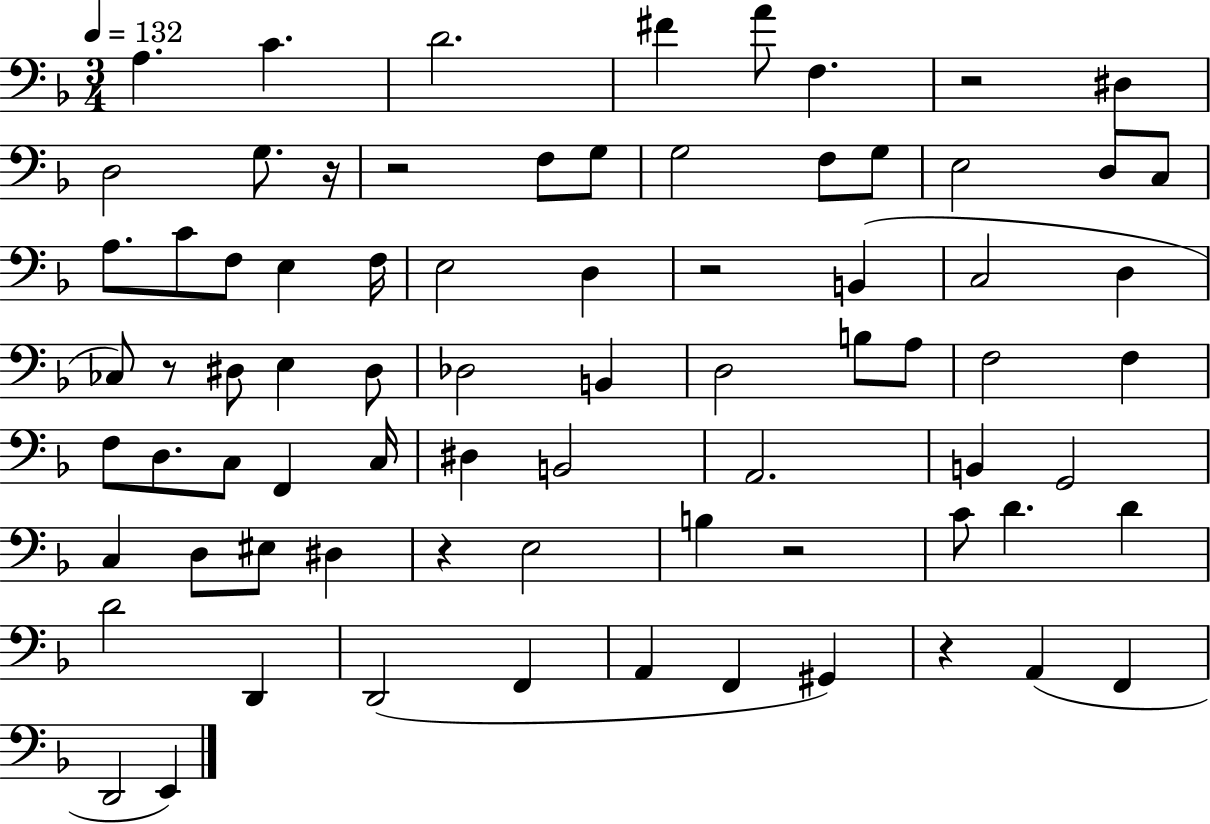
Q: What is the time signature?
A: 3/4